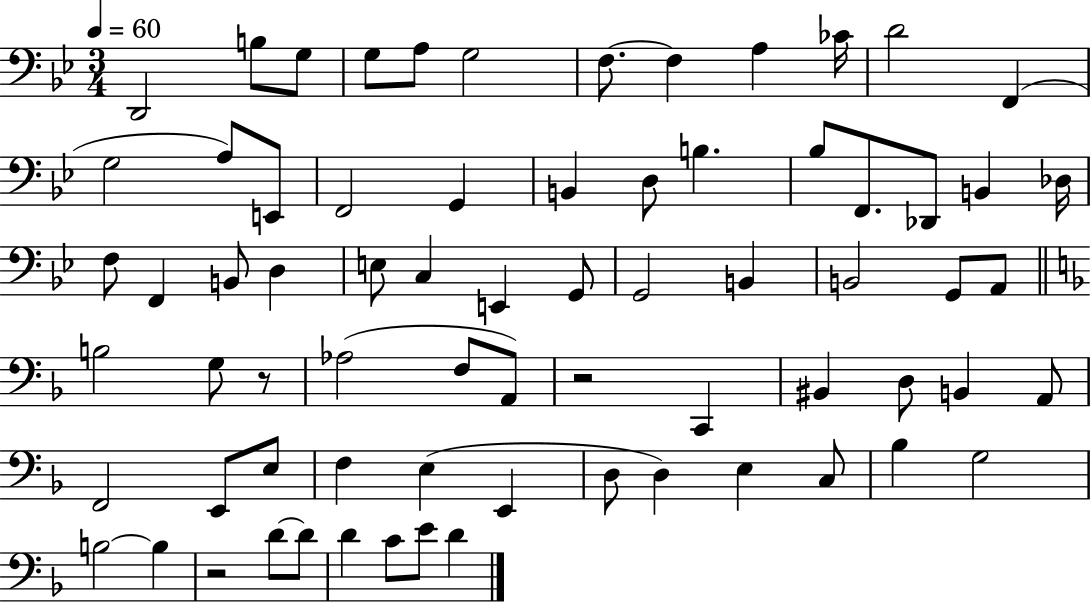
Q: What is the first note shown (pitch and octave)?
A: D2